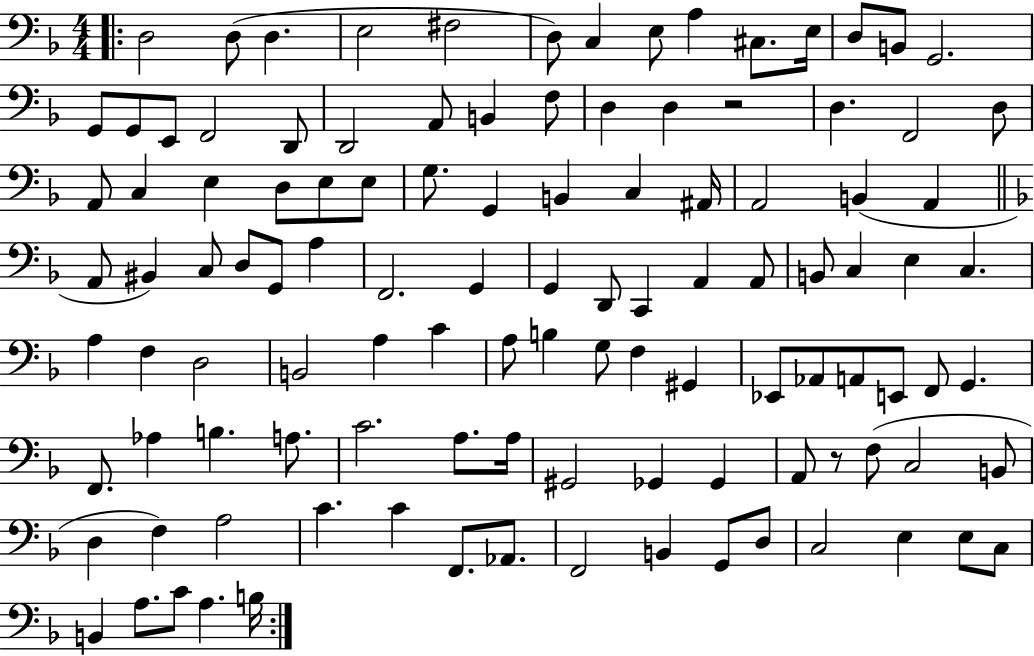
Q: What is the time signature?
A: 4/4